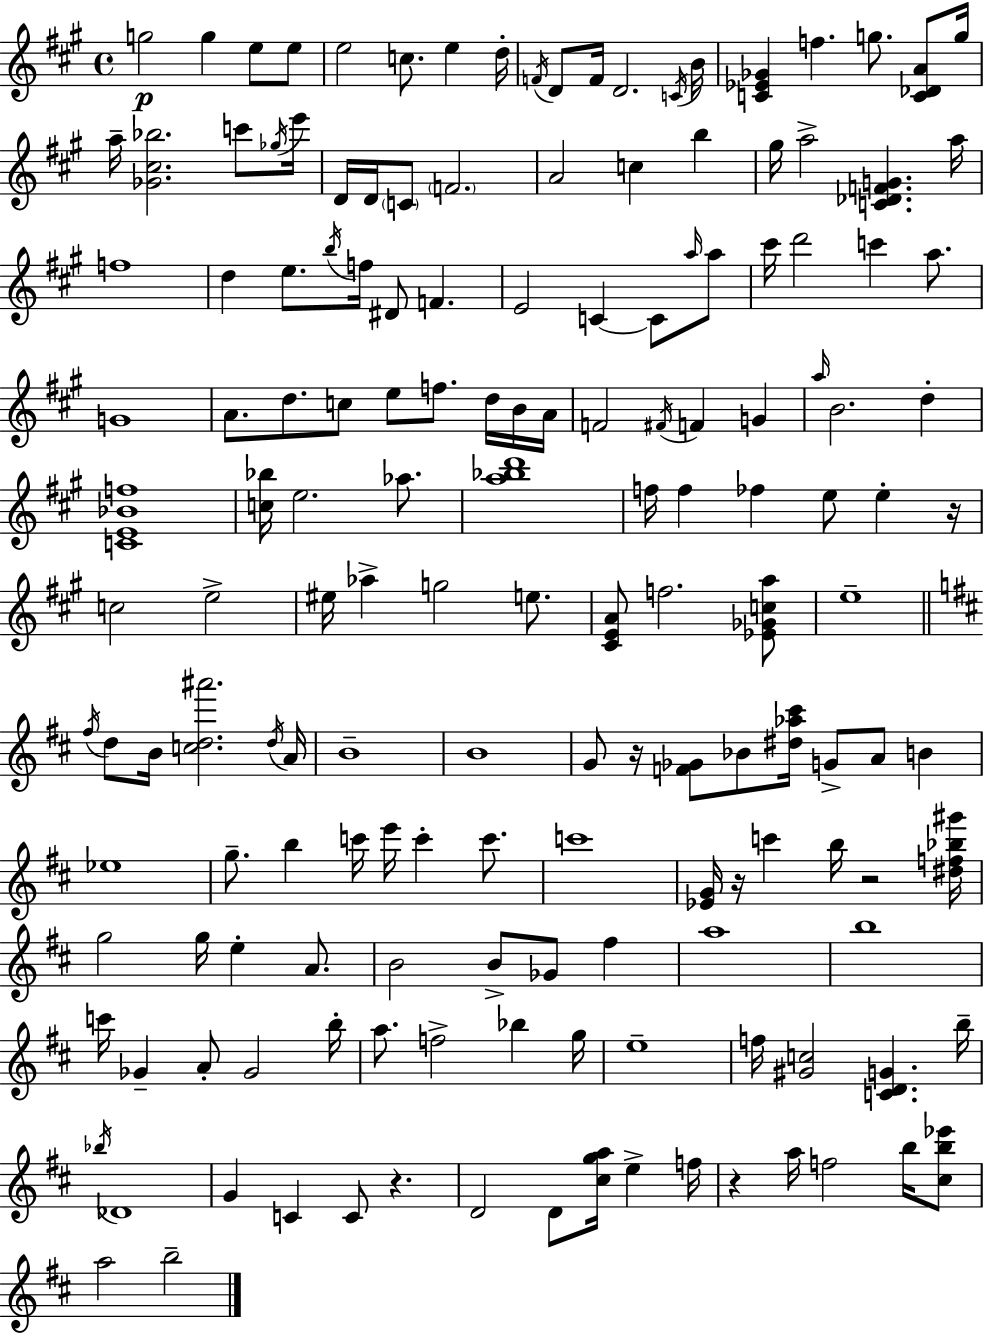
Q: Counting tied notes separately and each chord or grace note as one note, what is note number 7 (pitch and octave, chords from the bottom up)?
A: E5